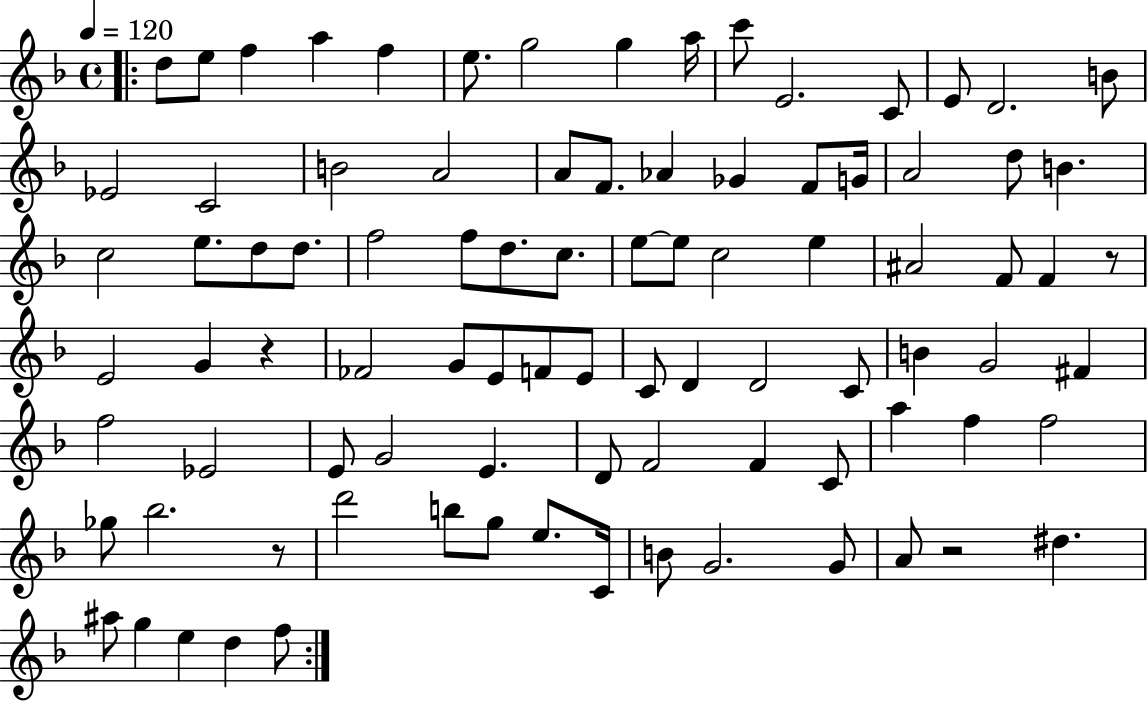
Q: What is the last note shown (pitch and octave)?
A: F5